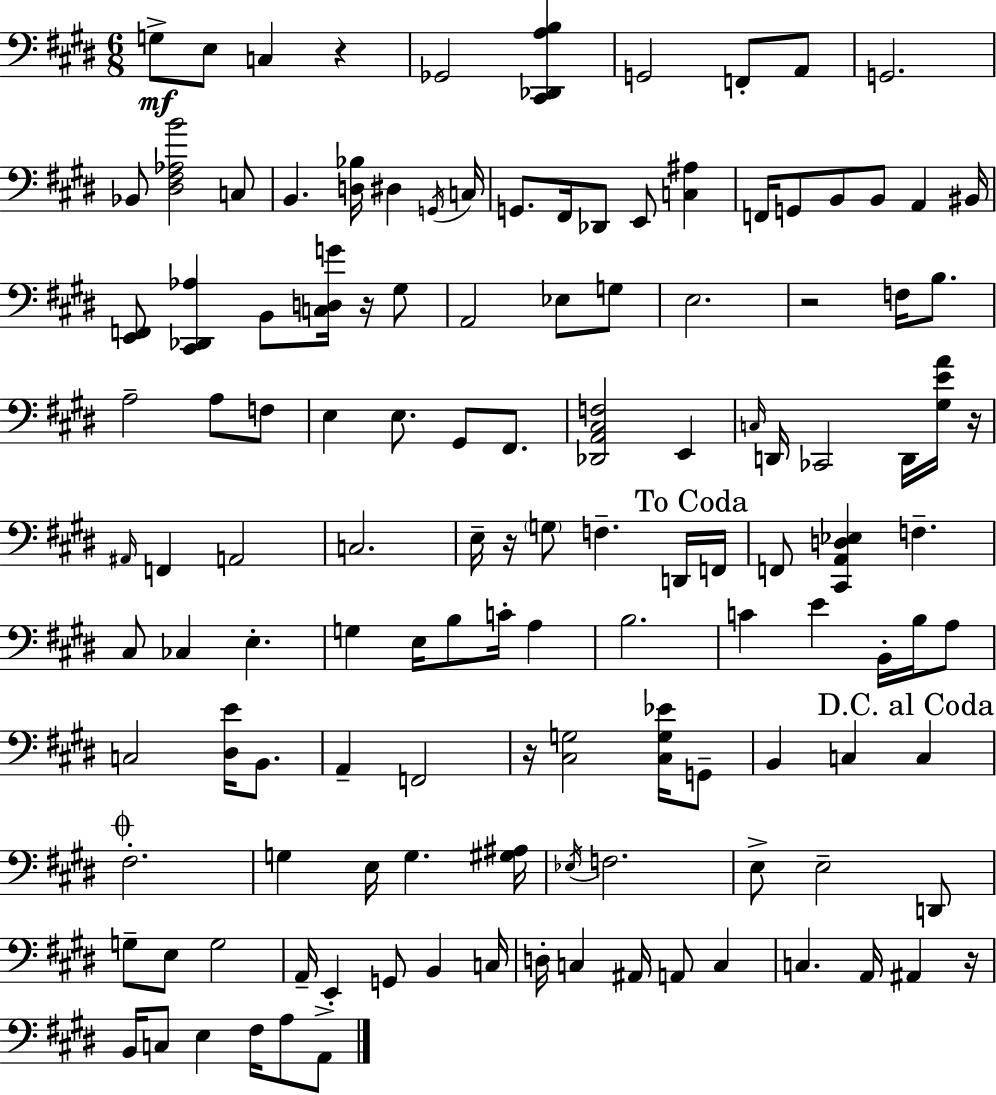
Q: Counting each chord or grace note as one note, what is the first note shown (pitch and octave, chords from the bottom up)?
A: G3